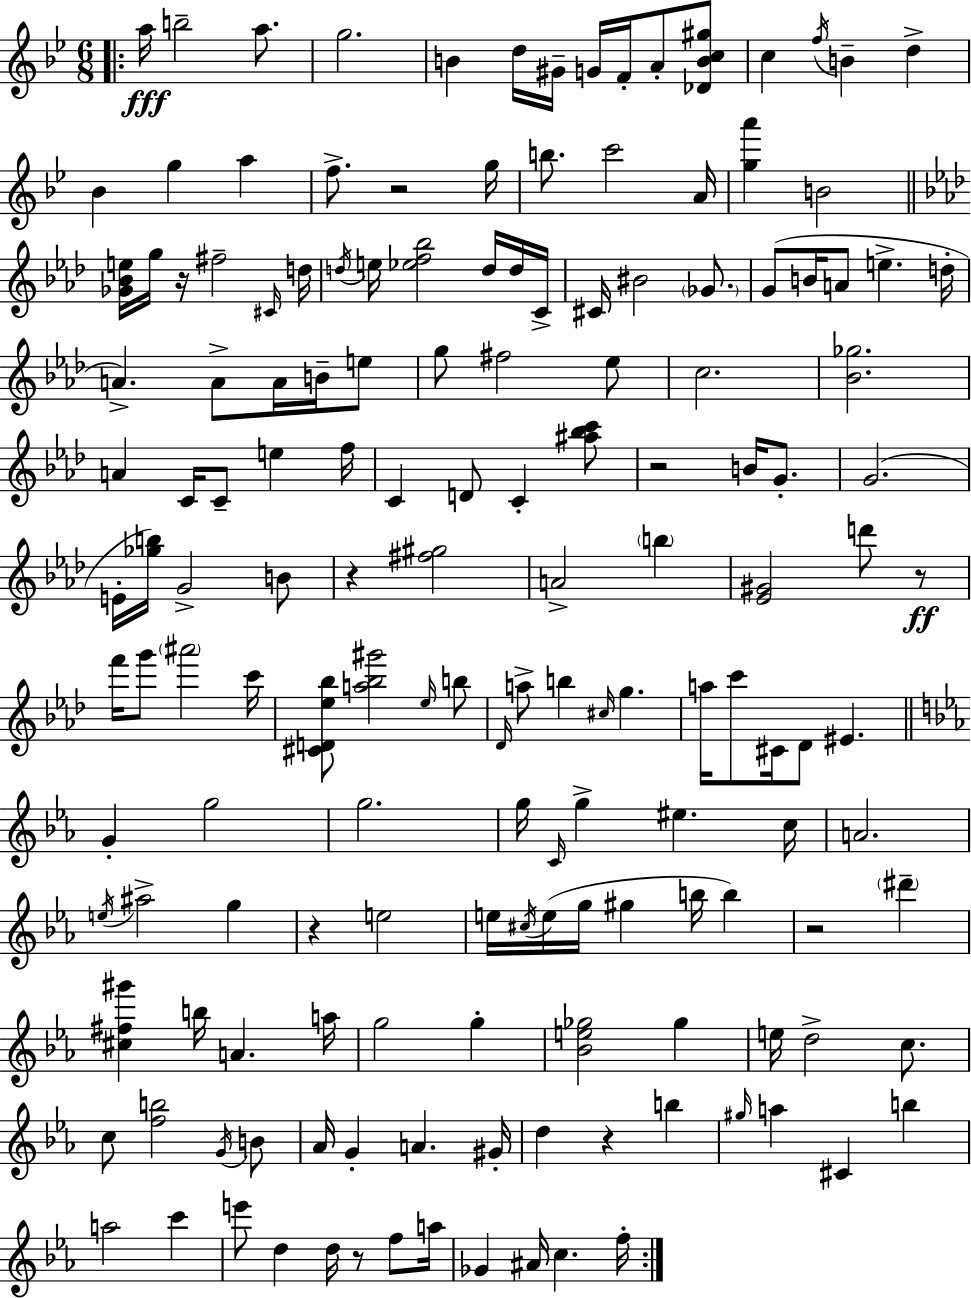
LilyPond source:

{
  \clef treble
  \numericTimeSignature
  \time 6/8
  \key g \minor
  \repeat volta 2 { \bar ".|:" a''16\fff b''2-- a''8. | g''2. | b'4 d''16 gis'16-- g'16 f'16-. a'8-. <des' b' c'' gis''>8 | c''4 \acciaccatura { f''16 } b'4-- d''4-> | \break bes'4 g''4 a''4 | f''8.-> r2 g''16 | b''8. c'''2 a'16 | <g'' a'''>4 b'2 | \break \bar "||" \break \key aes \major <ges' bes' e''>16 g''16 r16 fis''2-- \grace { cis'16 } d''16 | \acciaccatura { d''16 } e''16 <ees'' f'' bes''>2 d''16 d''16 c'16-> | cis'16 bis'2 \parenthesize ges'8. | g'8( b'16 a'8 e''4.-> d''16-. | \break a'4.->) a'8-> a'16 b'16-- e''8 | g''8 fis''2 ees''8 | c''2. | <bes' ges''>2. | \break a'4 c'16 c'8-- e''4 f''16 | c'4 d'8 c'4-. <ais'' bes'' c'''>8 | r2 b'16 g'8.-. | g'2.( | \break e'16-. <ges'' b''>16) g'2-> b'8 | r4 <fis'' gis''>2 | a'2-> \parenthesize b''4 | <ees' gis'>2 d'''8 r8\ff | \break f'''16 g'''8 \parenthesize ais'''2 c'''16 | <cis' d' ees'' bes''>8 <a'' bes'' gis'''>2 \grace { ees''16 } b''8 | \grace { des'16 } a''8-> b''4 \grace { cis''16 } g''4. | a''16 c'''8 cis'16 des'8 eis'4. | \break \bar "||" \break \key ees \major g'4-. g''2 | g''2. | g''16 \grace { c'16 } g''4-> eis''4. c''16 | a'2. | \break \acciaccatura { e''16 } ais''2-> g''4 | r4 e''2 | e''16 \acciaccatura { cis''16 }( e''16 g''16 gis''4 b''16 b''4) | r2 \parenthesize dis'''4-- | \break <cis'' fis'' gis'''>4 b''16 a'4. a''16 | g''2 g''4-. | <bes' e'' ges''>2 ges''4 | e''16 d''2-> c''8. | \break c''8 <f'' b''>2 \acciaccatura { g'16 } b'8 | aes'16 g'4-. a'4. gis'16-. | d''4 r4 b''4 | \grace { gis''16 } a''4 cis'4 b''4 | \break a''2 c'''4 | e'''8 d''4 d''16 r8 f''8 a''16 | ges'4 ais'16 c''4. f''16-. | }
}